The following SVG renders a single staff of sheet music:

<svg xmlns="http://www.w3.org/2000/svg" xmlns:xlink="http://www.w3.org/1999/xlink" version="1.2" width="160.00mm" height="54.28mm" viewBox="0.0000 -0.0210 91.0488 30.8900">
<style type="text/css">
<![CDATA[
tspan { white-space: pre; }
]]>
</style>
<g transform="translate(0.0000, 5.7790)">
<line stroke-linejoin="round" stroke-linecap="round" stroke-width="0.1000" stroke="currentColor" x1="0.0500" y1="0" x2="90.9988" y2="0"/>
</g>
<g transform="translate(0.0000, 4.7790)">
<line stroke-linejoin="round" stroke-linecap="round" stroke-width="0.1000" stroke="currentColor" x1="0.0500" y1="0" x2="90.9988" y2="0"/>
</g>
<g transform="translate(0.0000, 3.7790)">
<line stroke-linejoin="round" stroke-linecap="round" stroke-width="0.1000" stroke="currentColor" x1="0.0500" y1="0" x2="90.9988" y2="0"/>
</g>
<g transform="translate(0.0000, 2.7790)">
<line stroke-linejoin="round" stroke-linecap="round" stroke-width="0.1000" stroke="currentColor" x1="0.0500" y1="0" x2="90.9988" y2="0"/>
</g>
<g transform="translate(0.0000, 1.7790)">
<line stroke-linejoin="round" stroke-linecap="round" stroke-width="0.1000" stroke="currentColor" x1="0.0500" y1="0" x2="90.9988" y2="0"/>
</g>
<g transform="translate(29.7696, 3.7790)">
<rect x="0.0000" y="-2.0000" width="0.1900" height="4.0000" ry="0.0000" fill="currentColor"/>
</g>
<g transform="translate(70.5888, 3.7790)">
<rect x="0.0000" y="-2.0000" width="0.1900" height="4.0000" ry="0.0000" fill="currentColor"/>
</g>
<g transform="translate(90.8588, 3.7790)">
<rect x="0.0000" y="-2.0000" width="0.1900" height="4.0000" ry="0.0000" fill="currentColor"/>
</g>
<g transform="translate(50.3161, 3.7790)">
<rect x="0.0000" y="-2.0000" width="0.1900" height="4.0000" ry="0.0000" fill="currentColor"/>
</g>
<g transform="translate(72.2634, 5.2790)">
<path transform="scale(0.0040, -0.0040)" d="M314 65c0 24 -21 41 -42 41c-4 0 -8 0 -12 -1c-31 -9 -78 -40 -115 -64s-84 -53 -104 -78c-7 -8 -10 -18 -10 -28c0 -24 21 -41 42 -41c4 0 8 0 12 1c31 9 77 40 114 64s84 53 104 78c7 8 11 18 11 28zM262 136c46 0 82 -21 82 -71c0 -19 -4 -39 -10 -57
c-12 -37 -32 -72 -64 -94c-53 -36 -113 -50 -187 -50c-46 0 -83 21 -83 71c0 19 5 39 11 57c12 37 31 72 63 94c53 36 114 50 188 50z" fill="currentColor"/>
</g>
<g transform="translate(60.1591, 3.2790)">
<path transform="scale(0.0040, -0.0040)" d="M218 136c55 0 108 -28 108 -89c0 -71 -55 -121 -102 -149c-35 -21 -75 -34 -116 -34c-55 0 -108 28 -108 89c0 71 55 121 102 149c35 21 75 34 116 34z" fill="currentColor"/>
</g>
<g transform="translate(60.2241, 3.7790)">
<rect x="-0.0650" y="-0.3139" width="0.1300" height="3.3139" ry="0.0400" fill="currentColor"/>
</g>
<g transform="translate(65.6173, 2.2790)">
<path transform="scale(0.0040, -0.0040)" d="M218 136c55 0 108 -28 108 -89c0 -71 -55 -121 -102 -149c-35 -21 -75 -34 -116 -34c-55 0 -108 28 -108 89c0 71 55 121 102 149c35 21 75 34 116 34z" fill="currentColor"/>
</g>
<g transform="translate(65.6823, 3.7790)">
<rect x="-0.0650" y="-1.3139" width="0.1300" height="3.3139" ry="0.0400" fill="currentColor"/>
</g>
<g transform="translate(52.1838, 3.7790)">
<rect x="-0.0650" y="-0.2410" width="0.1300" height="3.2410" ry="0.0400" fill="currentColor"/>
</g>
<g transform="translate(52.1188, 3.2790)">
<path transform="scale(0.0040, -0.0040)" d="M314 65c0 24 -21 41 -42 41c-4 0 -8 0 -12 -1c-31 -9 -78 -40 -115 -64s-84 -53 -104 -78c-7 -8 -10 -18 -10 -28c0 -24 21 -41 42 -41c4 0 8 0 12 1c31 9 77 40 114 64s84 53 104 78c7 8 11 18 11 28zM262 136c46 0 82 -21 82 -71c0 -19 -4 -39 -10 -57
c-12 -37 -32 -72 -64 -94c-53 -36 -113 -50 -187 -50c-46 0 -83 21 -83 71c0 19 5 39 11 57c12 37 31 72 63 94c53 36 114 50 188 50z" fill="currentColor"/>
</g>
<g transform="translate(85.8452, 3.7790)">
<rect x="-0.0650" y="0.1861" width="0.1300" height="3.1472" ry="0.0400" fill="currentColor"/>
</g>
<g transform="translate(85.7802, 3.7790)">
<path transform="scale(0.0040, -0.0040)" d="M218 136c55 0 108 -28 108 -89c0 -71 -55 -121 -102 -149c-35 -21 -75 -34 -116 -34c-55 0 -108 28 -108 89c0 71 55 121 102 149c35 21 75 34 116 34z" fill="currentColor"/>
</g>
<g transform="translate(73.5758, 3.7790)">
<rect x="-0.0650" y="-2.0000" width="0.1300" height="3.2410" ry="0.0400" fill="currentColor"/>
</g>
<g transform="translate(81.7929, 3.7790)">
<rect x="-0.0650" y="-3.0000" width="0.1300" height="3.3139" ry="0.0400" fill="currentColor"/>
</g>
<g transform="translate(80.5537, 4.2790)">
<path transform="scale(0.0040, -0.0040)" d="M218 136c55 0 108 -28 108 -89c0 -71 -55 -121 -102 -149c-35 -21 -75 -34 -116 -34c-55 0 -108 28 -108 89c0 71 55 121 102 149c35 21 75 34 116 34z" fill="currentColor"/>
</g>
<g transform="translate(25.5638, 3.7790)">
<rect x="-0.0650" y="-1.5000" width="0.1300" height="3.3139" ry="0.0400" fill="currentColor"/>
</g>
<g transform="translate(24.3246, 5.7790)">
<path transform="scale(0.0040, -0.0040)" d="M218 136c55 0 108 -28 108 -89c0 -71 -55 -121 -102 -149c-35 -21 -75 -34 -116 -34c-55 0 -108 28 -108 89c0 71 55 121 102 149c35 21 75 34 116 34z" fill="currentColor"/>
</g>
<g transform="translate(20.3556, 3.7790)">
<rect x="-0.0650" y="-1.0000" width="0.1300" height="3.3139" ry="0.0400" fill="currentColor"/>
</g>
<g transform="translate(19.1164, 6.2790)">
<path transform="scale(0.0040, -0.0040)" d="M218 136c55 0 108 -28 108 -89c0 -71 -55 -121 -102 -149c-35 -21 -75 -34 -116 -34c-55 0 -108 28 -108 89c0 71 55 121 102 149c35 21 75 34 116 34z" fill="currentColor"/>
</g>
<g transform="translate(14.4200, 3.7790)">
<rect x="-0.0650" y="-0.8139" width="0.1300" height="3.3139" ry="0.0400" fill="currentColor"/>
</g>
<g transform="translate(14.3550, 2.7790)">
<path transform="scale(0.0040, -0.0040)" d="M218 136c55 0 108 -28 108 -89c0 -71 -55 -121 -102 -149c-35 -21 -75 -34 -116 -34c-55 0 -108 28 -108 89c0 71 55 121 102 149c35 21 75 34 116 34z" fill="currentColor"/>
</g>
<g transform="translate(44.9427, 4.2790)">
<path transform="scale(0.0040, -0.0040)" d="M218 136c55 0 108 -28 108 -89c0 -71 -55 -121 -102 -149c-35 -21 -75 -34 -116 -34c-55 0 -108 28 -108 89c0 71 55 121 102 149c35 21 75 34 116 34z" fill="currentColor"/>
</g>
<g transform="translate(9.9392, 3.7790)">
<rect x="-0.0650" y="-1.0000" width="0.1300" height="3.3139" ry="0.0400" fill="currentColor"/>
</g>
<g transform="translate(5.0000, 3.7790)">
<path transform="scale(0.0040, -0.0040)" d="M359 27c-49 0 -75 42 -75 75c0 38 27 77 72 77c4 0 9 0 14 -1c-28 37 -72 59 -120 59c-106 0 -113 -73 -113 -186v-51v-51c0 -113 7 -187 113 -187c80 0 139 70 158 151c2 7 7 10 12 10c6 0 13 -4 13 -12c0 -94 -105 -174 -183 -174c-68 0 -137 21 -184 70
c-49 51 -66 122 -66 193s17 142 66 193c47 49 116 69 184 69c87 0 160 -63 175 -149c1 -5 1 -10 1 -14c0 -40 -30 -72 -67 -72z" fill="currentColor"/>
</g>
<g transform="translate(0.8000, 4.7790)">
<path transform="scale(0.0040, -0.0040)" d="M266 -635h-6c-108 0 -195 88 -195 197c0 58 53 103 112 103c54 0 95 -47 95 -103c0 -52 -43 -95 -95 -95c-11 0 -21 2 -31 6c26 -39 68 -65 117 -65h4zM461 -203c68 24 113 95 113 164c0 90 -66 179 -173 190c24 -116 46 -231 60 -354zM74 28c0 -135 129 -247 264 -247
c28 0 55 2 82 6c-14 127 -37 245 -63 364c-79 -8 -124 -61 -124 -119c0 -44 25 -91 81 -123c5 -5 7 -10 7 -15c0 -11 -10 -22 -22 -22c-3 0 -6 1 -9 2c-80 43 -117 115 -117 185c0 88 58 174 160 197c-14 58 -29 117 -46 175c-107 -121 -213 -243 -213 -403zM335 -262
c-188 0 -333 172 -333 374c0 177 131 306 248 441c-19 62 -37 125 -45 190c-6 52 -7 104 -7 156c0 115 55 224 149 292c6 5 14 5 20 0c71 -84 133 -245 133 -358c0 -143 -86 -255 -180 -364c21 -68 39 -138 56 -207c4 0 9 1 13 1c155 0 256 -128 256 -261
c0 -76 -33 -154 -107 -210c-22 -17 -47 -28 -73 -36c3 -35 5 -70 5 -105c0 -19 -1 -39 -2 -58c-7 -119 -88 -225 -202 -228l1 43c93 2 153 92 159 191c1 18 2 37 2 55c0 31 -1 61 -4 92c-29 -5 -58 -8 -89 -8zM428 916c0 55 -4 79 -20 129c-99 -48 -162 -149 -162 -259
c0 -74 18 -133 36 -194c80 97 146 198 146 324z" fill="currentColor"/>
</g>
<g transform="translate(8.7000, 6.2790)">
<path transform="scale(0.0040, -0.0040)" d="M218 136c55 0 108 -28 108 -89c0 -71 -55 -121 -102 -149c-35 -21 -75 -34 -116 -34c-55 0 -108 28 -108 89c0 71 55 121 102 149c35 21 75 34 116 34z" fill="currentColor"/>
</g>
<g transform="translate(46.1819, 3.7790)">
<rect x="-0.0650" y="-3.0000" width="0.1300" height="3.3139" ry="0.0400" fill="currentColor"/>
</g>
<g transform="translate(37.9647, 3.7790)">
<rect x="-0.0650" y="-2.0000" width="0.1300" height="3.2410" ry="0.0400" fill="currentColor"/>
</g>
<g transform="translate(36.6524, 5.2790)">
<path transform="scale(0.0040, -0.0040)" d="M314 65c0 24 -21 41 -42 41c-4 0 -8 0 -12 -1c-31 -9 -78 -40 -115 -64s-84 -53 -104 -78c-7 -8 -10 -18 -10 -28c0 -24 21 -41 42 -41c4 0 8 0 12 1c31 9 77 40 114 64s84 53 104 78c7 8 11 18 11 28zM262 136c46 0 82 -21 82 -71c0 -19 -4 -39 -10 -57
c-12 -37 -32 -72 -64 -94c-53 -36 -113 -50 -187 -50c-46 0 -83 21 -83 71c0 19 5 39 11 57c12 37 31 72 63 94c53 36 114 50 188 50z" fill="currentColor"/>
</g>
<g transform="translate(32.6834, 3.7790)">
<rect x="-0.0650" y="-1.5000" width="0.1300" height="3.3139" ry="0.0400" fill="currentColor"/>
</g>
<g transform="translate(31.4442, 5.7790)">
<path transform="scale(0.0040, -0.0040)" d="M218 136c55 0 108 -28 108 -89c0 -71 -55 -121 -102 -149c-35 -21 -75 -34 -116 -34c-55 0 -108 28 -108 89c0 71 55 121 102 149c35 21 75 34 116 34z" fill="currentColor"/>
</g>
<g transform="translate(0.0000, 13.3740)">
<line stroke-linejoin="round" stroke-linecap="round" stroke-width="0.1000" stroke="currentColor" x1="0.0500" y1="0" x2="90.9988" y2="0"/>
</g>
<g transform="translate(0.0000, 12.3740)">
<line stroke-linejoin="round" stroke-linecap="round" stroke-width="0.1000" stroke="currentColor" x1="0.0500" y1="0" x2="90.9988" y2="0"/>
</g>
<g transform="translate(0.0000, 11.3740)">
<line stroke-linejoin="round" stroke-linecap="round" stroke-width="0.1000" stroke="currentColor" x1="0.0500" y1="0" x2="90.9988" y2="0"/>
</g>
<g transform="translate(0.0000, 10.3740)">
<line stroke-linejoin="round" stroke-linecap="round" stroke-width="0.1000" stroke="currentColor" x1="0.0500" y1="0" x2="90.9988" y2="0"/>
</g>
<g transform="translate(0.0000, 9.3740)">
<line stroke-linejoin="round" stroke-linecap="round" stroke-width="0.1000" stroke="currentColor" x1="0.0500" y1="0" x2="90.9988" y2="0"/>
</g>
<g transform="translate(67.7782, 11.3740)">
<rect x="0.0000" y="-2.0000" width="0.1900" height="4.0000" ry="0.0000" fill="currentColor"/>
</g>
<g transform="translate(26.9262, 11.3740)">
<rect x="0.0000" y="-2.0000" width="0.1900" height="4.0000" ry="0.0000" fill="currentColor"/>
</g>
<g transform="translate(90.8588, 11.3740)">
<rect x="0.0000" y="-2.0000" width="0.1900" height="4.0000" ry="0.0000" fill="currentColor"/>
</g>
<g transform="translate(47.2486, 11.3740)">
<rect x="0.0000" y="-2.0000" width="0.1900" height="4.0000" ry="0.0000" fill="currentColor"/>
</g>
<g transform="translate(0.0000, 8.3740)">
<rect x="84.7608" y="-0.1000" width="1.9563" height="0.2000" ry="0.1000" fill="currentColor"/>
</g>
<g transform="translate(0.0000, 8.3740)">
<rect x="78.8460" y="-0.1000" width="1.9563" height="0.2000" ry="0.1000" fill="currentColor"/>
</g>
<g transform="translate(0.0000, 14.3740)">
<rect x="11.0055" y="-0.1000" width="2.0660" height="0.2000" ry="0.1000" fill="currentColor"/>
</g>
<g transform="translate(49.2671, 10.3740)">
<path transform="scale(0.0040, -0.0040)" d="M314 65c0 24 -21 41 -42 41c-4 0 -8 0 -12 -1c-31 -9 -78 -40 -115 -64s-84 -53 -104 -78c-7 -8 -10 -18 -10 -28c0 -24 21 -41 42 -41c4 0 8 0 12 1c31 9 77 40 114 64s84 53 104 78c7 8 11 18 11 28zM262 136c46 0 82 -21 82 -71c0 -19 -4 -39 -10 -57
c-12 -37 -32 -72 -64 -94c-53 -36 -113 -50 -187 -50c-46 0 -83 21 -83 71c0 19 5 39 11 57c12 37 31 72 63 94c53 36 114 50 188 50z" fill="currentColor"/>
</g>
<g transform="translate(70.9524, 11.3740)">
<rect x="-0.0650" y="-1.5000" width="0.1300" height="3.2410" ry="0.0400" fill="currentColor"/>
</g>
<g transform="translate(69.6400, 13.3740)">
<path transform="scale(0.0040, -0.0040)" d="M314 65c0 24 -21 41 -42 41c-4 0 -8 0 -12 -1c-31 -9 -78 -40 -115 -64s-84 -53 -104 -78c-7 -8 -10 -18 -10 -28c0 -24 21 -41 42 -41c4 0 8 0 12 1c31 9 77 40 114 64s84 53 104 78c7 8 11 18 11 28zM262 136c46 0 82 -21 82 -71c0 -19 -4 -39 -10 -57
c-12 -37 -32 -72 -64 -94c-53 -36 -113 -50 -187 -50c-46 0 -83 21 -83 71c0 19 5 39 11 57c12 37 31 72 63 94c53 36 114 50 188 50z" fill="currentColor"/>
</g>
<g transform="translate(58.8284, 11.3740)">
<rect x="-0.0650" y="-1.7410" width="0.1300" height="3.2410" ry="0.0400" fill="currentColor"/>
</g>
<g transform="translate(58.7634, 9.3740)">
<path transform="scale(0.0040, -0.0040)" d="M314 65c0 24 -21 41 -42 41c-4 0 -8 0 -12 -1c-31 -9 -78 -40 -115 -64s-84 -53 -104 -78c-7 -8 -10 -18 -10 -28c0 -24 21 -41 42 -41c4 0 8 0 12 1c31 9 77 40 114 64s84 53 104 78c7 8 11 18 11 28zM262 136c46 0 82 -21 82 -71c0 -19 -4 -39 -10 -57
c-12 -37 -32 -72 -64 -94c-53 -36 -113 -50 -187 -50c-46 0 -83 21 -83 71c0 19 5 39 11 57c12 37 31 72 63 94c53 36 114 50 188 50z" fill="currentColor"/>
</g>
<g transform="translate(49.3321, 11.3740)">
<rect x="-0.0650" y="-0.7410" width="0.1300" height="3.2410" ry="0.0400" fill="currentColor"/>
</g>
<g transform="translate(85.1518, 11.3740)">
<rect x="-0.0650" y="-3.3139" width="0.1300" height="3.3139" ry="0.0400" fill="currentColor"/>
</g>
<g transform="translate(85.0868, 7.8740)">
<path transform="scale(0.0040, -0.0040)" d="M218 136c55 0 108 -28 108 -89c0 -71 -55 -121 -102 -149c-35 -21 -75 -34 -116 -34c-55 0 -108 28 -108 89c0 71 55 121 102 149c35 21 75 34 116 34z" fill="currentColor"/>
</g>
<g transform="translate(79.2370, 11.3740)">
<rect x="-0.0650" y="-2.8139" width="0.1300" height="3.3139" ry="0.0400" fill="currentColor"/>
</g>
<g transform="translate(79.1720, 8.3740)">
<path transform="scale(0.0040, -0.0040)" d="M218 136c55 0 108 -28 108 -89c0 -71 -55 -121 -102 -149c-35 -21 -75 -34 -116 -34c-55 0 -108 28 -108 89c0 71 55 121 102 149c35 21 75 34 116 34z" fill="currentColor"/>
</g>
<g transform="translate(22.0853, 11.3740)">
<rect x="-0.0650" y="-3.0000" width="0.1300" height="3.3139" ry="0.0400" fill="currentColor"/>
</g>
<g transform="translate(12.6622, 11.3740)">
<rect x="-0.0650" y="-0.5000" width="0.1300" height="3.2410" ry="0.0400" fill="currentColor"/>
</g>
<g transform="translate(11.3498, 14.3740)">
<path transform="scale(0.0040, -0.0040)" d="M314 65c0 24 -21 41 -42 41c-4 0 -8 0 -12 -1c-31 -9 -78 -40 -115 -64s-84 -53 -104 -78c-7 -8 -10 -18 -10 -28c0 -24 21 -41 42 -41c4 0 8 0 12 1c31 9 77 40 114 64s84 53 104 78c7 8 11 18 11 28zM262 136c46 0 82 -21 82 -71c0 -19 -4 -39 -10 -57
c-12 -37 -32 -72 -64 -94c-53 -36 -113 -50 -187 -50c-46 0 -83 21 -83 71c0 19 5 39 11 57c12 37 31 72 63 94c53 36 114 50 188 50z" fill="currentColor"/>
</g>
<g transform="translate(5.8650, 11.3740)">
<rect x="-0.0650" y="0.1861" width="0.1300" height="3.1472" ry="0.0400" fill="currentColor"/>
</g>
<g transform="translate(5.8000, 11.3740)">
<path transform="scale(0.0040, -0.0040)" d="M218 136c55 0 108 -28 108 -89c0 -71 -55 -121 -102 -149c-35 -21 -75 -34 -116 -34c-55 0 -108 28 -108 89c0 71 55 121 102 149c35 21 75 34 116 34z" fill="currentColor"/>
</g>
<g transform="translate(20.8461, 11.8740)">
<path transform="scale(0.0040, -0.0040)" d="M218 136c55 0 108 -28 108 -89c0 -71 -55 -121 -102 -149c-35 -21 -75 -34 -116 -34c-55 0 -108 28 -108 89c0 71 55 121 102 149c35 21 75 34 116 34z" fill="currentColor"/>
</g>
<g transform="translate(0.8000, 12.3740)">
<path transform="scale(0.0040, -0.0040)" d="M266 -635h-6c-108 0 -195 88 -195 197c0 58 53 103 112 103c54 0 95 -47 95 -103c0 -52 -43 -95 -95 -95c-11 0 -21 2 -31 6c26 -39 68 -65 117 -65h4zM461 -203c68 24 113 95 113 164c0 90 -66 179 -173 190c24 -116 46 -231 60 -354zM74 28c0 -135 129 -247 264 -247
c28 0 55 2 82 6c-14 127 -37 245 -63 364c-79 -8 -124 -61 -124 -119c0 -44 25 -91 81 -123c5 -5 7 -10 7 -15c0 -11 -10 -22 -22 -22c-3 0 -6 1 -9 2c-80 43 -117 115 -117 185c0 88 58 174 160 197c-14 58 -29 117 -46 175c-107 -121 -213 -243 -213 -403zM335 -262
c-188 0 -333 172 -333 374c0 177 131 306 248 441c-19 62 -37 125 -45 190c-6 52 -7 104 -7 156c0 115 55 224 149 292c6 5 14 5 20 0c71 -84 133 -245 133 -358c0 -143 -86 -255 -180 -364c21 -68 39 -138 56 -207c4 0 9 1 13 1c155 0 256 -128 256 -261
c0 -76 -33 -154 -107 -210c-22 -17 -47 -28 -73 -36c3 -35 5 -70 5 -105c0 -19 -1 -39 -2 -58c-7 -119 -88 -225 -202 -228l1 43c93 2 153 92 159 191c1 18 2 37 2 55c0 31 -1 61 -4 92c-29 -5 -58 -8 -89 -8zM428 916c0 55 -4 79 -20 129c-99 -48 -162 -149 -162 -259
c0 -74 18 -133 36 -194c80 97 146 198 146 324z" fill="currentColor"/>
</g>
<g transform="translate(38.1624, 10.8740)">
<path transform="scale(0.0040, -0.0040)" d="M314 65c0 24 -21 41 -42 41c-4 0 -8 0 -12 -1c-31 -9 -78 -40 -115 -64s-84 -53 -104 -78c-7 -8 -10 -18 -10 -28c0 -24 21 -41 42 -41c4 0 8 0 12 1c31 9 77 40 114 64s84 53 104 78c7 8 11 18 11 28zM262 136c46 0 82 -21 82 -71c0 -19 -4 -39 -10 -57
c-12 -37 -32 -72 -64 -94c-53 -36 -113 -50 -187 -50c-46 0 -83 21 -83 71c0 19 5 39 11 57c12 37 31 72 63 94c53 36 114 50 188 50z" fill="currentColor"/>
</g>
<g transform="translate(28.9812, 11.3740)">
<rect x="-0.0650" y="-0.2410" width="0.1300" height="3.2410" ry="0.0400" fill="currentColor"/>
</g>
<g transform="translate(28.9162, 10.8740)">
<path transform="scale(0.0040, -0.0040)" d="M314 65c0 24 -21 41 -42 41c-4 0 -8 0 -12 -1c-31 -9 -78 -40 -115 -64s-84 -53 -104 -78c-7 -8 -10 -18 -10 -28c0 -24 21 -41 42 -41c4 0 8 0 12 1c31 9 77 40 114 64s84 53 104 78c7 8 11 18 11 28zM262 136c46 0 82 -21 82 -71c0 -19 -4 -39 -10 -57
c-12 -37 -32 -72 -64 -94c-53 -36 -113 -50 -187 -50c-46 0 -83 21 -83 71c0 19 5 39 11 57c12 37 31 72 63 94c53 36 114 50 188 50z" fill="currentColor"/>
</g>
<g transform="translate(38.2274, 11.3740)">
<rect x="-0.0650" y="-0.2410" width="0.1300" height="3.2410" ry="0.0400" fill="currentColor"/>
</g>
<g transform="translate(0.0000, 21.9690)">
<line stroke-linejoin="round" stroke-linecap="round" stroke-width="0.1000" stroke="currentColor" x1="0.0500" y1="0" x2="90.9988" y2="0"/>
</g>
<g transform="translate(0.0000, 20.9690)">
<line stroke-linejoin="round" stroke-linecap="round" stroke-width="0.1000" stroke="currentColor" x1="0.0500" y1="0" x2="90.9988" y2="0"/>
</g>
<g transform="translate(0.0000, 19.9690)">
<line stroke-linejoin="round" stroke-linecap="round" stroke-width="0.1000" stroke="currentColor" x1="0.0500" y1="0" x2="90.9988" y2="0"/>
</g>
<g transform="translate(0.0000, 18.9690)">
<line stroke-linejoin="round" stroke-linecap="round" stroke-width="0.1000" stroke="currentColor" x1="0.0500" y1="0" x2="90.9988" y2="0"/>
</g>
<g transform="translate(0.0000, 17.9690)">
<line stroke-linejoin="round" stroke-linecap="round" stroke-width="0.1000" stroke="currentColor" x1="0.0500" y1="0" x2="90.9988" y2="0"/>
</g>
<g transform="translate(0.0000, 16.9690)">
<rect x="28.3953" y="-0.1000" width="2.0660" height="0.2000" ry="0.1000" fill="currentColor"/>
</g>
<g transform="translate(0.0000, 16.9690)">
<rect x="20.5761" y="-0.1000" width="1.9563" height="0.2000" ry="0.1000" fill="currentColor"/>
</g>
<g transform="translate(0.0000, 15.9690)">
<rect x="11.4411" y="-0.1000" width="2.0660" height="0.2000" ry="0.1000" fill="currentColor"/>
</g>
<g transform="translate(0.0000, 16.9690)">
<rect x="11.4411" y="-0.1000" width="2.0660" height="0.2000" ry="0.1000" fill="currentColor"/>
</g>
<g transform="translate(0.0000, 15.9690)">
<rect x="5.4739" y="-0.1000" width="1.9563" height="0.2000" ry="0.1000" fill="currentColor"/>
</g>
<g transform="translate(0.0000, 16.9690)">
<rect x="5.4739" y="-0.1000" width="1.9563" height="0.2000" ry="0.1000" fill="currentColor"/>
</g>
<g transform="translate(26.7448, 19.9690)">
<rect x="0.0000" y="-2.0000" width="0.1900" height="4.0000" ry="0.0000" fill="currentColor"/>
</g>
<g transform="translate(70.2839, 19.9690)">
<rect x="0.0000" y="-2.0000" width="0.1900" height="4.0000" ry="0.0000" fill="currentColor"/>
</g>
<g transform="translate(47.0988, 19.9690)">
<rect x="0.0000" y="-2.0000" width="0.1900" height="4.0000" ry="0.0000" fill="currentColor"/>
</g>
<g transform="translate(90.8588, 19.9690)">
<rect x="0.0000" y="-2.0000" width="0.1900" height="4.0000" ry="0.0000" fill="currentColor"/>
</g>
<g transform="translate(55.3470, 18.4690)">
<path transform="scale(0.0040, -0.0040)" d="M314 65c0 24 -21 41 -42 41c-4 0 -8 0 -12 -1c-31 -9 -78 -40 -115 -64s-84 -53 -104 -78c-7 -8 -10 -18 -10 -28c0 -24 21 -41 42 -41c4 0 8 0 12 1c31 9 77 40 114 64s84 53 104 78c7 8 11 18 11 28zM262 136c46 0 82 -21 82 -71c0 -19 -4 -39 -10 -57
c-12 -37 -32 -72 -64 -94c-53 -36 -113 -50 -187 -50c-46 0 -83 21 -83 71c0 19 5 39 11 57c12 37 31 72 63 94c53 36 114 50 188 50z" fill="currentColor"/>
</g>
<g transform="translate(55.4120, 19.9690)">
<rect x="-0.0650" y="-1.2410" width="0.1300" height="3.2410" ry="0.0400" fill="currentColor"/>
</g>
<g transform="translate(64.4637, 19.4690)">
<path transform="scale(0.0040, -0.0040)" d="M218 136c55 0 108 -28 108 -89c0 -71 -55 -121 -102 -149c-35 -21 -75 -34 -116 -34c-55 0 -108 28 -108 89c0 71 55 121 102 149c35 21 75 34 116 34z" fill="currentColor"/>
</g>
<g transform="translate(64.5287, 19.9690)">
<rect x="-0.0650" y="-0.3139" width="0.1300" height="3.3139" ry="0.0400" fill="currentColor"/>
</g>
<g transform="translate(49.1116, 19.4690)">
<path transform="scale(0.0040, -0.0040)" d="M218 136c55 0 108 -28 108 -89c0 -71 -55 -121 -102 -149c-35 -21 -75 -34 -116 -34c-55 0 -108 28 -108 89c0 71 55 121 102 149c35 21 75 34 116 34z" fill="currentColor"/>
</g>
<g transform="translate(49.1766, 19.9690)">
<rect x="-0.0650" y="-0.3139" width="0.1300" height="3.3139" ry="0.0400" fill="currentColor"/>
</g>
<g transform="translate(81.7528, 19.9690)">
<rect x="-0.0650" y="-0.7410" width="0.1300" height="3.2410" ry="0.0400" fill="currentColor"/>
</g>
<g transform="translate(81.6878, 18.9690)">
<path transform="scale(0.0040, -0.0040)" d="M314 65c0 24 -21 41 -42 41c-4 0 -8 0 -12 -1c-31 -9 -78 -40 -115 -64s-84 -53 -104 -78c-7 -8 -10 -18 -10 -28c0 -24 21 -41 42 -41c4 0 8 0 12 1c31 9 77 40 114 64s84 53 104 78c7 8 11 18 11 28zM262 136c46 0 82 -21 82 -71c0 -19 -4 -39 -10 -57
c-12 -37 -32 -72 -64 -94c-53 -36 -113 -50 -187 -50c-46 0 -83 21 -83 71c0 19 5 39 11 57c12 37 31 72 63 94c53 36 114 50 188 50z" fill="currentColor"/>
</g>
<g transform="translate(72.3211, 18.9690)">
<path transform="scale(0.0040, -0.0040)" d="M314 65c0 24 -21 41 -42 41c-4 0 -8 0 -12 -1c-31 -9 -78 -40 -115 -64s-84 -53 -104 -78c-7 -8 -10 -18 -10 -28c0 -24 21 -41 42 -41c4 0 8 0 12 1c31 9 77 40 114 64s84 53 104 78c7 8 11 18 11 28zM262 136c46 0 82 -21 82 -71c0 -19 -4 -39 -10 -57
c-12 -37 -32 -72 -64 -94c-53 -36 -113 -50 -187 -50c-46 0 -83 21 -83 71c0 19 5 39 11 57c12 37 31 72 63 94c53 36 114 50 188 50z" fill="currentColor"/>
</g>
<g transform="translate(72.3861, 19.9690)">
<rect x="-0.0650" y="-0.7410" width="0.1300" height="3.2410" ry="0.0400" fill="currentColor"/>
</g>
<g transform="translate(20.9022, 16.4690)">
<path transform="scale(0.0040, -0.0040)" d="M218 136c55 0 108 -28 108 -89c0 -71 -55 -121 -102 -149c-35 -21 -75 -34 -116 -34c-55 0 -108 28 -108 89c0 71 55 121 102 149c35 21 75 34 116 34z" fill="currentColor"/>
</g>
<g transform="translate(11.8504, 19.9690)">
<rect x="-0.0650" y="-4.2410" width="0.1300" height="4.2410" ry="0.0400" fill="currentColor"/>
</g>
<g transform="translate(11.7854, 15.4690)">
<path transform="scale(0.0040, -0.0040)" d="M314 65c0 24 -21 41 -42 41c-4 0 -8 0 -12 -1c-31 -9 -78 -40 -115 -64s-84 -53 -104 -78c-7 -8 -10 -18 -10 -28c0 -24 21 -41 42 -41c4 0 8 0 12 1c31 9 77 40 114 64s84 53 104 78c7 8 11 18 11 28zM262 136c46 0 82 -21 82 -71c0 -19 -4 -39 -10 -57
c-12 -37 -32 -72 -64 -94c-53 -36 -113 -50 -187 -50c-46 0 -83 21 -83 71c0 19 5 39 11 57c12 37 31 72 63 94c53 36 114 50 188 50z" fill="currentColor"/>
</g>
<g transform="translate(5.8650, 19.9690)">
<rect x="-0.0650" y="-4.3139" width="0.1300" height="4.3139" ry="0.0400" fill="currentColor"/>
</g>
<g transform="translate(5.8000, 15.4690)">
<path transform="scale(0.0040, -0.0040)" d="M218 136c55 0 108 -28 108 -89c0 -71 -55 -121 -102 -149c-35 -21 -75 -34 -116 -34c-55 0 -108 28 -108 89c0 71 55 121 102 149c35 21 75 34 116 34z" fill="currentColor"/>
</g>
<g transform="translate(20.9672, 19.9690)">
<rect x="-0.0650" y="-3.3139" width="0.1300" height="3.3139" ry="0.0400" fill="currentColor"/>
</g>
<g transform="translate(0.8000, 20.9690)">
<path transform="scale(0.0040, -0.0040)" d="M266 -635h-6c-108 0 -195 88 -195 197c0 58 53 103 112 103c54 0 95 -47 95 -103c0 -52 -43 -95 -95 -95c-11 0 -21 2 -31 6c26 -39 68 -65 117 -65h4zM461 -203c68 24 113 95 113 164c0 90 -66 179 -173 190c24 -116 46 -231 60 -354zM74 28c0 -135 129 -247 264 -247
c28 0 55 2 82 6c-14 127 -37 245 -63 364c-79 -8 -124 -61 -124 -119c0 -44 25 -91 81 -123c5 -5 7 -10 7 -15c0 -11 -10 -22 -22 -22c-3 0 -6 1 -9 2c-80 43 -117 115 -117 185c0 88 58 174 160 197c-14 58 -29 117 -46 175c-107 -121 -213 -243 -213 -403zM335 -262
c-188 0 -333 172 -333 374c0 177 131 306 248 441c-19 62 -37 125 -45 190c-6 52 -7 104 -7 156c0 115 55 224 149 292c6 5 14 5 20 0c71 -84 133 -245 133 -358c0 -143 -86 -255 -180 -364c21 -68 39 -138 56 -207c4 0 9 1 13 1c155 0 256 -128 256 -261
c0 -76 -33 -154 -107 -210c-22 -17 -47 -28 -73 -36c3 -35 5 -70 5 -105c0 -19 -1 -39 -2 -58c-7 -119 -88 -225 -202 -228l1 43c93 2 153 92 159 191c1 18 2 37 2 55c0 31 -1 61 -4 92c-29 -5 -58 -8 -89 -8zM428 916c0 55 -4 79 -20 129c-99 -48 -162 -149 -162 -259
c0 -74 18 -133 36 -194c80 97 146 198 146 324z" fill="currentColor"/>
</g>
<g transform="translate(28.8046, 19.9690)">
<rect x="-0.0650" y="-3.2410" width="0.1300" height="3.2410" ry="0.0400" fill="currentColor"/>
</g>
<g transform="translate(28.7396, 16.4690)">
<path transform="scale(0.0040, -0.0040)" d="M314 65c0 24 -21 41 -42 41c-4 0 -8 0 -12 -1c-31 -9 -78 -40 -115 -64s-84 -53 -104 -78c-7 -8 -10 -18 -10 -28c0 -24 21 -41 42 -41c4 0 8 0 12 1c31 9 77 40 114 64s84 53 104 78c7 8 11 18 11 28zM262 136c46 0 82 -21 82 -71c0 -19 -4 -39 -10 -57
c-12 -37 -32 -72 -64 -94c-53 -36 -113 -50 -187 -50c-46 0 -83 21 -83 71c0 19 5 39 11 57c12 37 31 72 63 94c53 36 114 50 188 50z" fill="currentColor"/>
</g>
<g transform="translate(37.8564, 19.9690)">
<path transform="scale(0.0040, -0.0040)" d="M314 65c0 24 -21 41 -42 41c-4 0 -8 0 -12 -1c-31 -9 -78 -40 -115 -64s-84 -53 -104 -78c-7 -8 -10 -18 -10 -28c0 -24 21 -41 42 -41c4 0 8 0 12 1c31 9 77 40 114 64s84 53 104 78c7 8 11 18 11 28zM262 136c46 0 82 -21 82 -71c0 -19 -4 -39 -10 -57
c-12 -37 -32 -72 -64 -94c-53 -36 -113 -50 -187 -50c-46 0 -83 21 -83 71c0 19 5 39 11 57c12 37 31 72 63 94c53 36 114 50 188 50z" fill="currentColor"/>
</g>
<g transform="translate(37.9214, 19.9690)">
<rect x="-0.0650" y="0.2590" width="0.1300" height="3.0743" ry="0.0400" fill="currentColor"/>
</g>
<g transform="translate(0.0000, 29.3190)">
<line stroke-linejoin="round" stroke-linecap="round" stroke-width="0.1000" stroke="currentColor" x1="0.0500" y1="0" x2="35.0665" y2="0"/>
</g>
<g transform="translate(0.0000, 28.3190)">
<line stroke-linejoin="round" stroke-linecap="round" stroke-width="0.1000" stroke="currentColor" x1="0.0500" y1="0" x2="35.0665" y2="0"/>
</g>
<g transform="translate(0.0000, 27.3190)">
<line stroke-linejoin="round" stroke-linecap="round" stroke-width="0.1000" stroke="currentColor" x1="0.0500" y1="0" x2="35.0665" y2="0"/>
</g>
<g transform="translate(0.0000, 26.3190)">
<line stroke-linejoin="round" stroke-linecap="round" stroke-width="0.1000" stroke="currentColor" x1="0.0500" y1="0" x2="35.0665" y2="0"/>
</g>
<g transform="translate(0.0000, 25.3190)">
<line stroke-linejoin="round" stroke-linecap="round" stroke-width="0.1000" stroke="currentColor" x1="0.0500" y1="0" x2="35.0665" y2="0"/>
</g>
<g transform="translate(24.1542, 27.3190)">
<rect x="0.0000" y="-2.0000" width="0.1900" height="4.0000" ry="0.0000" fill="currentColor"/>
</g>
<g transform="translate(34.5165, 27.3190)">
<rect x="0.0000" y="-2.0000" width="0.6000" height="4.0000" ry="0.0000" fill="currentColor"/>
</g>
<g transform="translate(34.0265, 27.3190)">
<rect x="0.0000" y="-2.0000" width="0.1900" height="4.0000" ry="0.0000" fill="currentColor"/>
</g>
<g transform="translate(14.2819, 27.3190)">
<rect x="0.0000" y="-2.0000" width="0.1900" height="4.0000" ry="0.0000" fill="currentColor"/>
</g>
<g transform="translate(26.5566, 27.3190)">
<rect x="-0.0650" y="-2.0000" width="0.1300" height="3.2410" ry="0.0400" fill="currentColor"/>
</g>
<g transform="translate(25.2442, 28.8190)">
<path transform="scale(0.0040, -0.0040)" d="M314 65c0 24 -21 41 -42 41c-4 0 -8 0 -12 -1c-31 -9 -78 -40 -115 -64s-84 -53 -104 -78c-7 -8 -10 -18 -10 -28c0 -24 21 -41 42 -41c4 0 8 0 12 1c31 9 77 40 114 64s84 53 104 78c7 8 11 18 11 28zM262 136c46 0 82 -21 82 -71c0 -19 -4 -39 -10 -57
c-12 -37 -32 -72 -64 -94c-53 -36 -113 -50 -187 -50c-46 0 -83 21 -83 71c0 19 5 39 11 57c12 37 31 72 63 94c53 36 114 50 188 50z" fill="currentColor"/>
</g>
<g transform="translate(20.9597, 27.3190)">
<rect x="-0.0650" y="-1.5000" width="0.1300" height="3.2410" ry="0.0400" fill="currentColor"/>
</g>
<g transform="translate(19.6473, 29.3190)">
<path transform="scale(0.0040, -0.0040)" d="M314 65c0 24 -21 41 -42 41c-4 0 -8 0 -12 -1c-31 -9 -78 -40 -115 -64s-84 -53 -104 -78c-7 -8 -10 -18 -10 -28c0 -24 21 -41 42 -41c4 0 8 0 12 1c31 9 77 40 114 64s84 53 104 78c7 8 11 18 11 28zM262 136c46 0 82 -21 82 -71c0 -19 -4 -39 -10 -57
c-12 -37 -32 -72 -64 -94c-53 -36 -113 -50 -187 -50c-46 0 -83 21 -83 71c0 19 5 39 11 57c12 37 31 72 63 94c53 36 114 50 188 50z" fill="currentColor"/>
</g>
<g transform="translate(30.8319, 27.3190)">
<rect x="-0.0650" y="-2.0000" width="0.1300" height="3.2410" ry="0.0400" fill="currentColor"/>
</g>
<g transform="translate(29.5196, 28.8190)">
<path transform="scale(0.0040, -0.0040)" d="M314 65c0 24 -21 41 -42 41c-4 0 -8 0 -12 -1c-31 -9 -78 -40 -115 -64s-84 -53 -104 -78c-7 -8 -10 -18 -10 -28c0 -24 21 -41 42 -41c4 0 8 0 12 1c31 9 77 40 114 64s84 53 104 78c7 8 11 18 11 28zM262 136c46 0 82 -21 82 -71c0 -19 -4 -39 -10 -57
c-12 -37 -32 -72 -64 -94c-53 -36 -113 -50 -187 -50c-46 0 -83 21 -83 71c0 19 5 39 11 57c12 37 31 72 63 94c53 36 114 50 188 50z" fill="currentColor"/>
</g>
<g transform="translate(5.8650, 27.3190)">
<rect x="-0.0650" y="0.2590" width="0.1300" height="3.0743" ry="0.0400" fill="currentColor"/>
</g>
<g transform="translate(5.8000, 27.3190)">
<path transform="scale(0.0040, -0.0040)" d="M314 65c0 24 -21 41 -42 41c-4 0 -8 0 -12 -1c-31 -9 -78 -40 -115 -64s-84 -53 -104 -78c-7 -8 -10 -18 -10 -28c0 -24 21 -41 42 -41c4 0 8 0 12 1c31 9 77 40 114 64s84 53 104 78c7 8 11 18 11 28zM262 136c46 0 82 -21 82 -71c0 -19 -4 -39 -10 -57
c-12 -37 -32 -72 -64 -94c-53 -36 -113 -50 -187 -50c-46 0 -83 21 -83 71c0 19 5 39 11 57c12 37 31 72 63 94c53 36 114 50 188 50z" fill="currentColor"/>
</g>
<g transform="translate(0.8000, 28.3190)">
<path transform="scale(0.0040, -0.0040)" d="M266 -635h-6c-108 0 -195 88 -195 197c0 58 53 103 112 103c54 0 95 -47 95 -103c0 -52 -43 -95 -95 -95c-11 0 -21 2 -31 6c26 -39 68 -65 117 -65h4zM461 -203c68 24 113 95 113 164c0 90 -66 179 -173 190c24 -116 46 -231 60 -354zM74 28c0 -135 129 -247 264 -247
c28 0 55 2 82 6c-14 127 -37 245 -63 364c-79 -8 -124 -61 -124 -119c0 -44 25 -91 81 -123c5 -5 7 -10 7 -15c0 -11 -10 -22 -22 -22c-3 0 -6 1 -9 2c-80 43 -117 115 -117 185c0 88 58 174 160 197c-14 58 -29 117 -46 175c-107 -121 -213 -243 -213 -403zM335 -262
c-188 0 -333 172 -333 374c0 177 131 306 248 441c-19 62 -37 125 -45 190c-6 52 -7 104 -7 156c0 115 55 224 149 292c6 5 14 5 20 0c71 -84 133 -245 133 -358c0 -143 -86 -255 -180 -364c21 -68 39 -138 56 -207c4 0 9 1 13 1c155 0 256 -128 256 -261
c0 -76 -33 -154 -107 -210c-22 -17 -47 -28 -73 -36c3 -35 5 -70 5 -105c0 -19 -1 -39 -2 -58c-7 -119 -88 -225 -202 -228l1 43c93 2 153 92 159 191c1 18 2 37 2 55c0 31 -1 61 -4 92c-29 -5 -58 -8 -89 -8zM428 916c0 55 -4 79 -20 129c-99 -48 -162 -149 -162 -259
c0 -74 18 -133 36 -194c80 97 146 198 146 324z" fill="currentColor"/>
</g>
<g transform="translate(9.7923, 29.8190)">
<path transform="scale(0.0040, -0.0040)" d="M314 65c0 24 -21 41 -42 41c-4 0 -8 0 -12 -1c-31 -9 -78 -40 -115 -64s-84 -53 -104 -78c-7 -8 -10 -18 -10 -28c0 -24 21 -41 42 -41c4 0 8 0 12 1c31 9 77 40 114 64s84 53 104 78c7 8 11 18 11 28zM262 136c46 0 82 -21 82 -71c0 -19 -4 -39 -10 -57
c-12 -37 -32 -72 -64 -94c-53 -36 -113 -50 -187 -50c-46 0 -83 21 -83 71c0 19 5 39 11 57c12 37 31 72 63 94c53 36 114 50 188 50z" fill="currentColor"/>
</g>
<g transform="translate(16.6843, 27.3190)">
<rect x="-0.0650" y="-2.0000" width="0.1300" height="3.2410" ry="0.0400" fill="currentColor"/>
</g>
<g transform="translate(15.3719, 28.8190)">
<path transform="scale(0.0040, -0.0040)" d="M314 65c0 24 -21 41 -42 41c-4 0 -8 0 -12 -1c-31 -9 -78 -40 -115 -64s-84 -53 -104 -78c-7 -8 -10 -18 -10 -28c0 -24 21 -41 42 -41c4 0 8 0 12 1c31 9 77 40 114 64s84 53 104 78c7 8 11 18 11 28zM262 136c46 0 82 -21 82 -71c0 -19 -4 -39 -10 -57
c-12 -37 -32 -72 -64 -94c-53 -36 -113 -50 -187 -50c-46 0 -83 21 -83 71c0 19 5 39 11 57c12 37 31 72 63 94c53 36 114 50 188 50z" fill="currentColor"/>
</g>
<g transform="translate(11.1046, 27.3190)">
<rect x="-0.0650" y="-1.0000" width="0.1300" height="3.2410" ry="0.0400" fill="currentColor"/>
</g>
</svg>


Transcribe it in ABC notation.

X:1
T:
M:C
L:1/8
K:C
D2 d2 D2 E2 | E2 F4 A2 | c4 c2 e2 | F4 A2 B2 |
B2 C4 A2 | c4 c4 | d4 f4 | E4 a2 b2 |
d'2 d'4 b2 | b4 B4 | c2 e4 c2 | d4 d4 |
B4 D4 | F4 E4 | F4 F4 |]